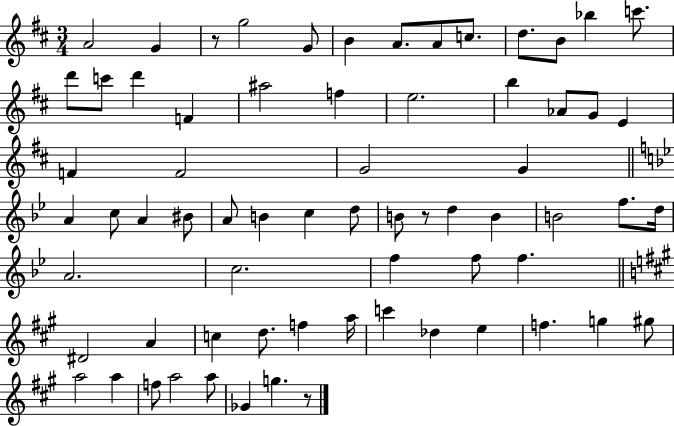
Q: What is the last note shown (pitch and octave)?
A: G5